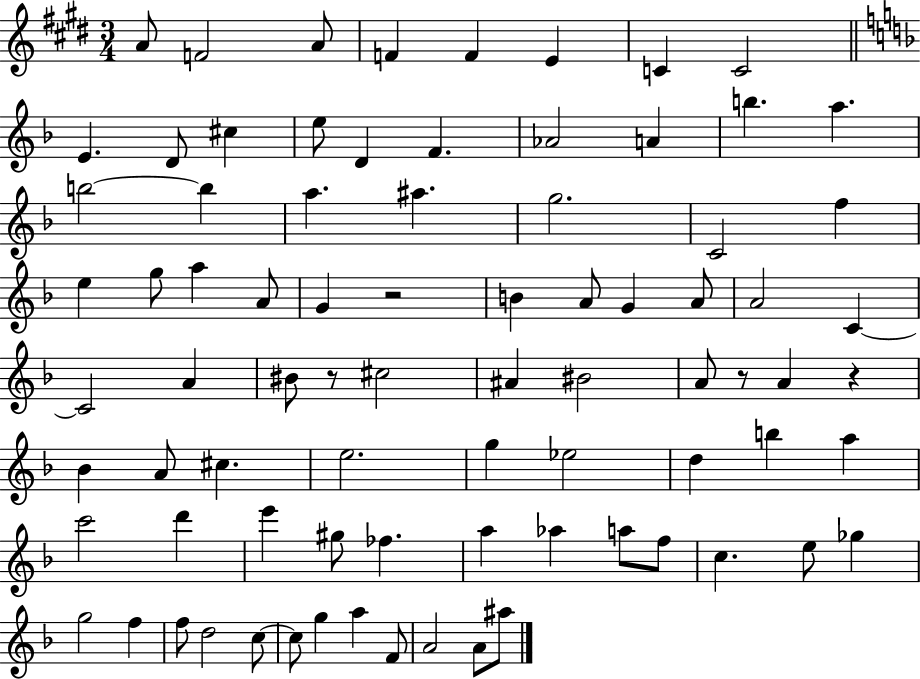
X:1
T:
M:3/4
L:1/8
K:E
A =F4 A | =F2 =F2 E2 | =C2 =C4 ||
K:F
E3 D ^c2 | e D2 F3 | _A4 =A2 | =b3 a3 |
=b4- =b2 | a3 ^a3 | g6 | C4 f2 |
e2 g a2 A | G2 z4 | =B2 A G2 A | A4 C2- |
C4 A2 | ^B z ^c4 | ^A2 ^B4 | A z A2 z2 |
B2 A ^c3 | e6 | g2 _e4 | d2 =b2 a2 |
c'4 d'2 | e'2 ^g _f3 | a2 _a2 =a f | c3 e _g2 |
g4 f2 | f d4 c- | c g2 a2 F | A4 A ^a |]